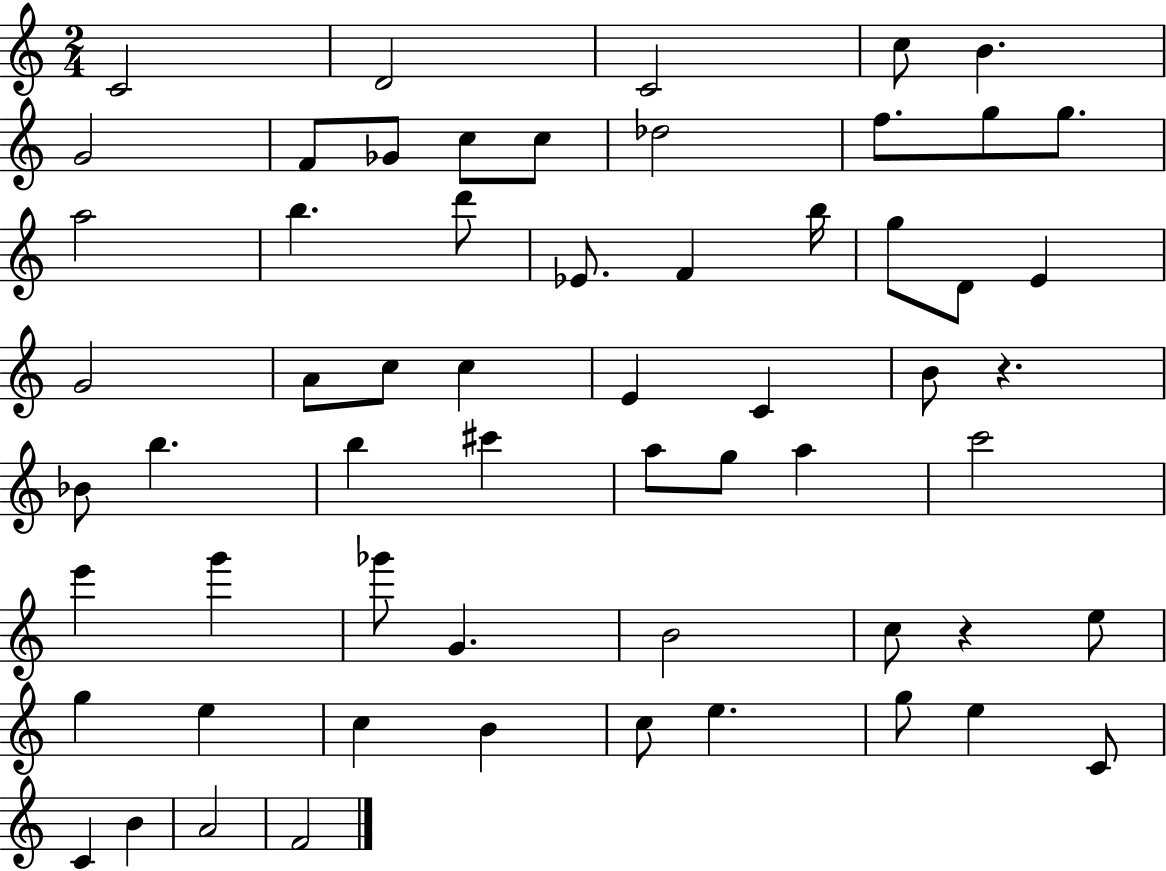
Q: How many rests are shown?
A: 2